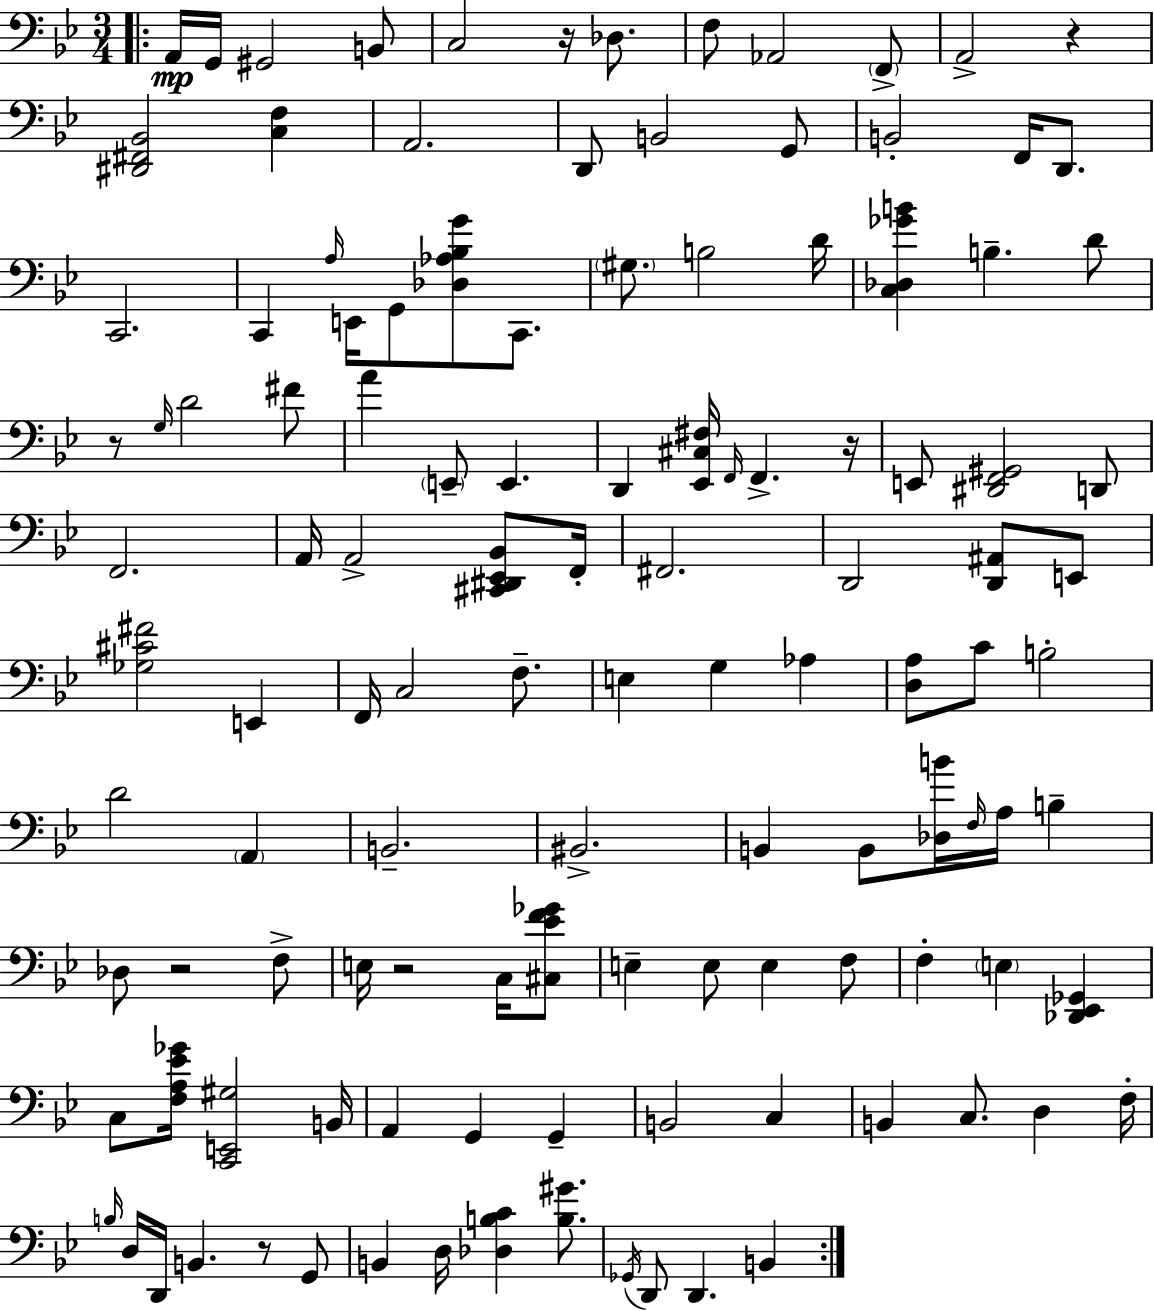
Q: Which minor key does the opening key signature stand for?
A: G minor